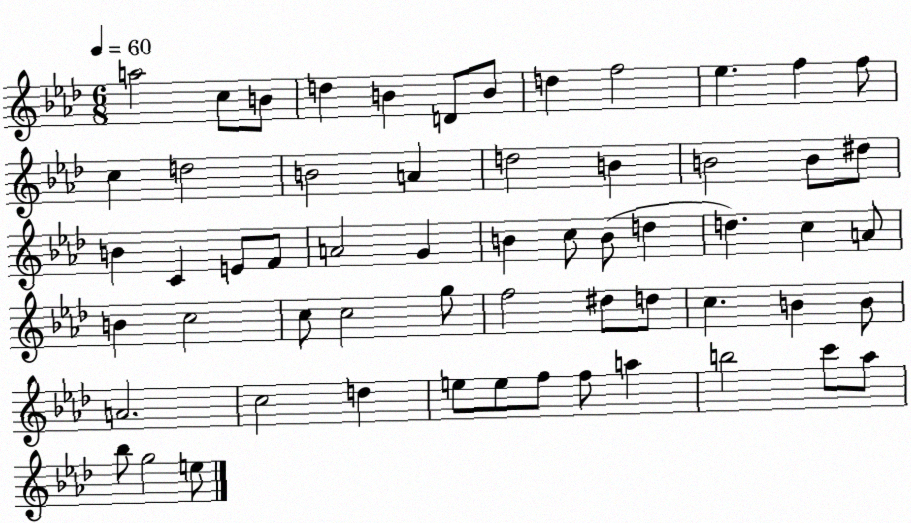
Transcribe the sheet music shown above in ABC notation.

X:1
T:
M:6/8
L:1/8
Q:1/4=60
K:Ab
=a4 c =B | =d2 =B2 =D =B | =d2 f4 | e3 f2 f |
c2 =d4 | =B4 =A2 | =d4 =B2 | =B4 =B ^d |
=B2 C2 =E F | =A4 G2 | =B2 c (=B =d2 | =d3) c2 =A |
=B2 c4 | c c4 g | f4 ^d =d | c3 =B2 =B |
=A6 | c4 =d2 | =e =e f f =a2 | =b4 c' a |
b g4 =e |]